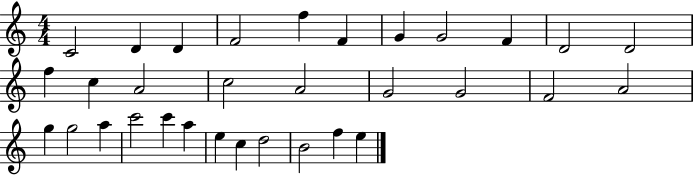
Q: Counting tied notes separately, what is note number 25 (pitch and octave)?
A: C6